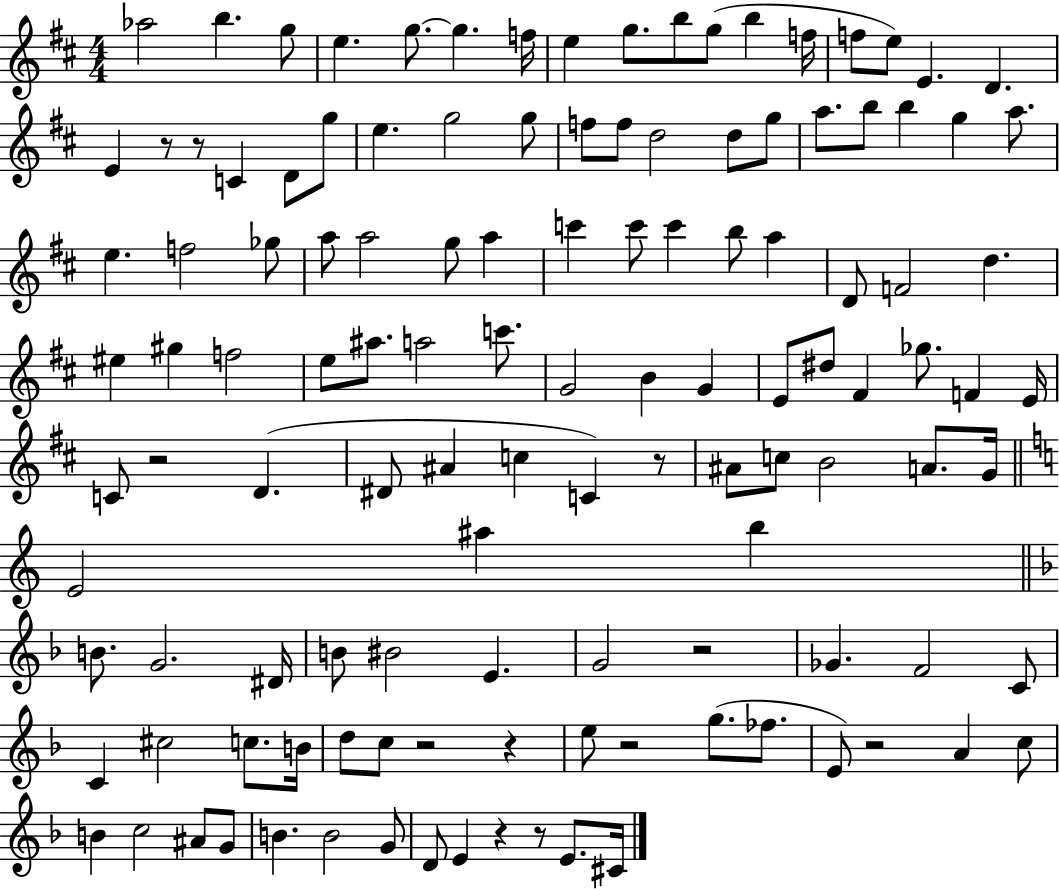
{
  \clef treble
  \numericTimeSignature
  \time 4/4
  \key d \major
  aes''2 b''4. g''8 | e''4. g''8.~ g''4. f''16 | e''4 g''8. b''8 g''8( b''4 f''16 | f''8 e''8) e'4. d'4. | \break e'4 r8 r8 c'4 d'8 g''8 | e''4. g''2 g''8 | f''8 f''8 d''2 d''8 g''8 | a''8. b''8 b''4 g''4 a''8. | \break e''4. f''2 ges''8 | a''8 a''2 g''8 a''4 | c'''4 c'''8 c'''4 b''8 a''4 | d'8 f'2 d''4. | \break eis''4 gis''4 f''2 | e''8 ais''8. a''2 c'''8. | g'2 b'4 g'4 | e'8 dis''8 fis'4 ges''8. f'4 e'16 | \break c'8 r2 d'4.( | dis'8 ais'4 c''4 c'4) r8 | ais'8 c''8 b'2 a'8. g'16 | \bar "||" \break \key a \minor e'2 ais''4 b''4 | \bar "||" \break \key f \major b'8. g'2. dis'16 | b'8 bis'2 e'4. | g'2 r2 | ges'4. f'2 c'8 | \break c'4 cis''2 c''8. b'16 | d''8 c''8 r2 r4 | e''8 r2 g''8.( fes''8. | e'8) r2 a'4 c''8 | \break b'4 c''2 ais'8 g'8 | b'4. b'2 g'8 | d'8 e'4 r4 r8 e'8. cis'16 | \bar "|."
}